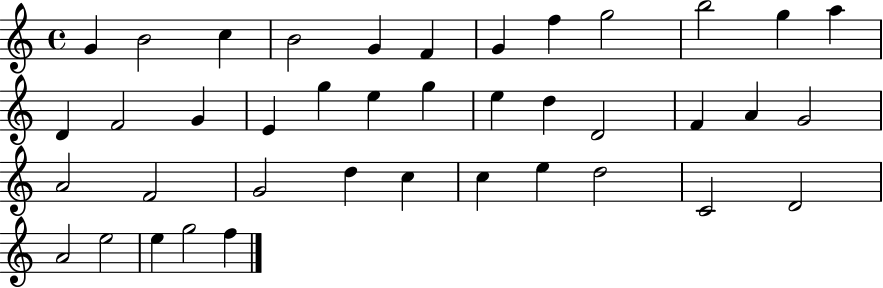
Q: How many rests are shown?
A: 0